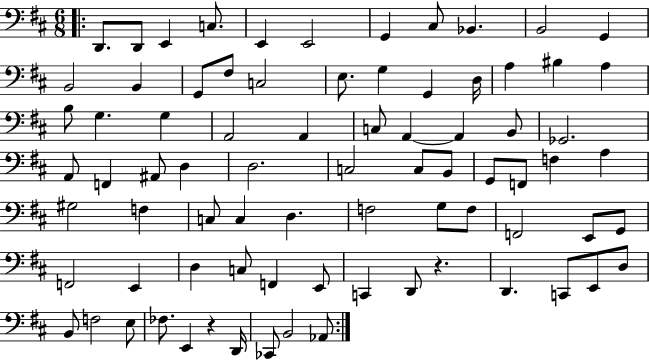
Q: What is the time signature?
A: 6/8